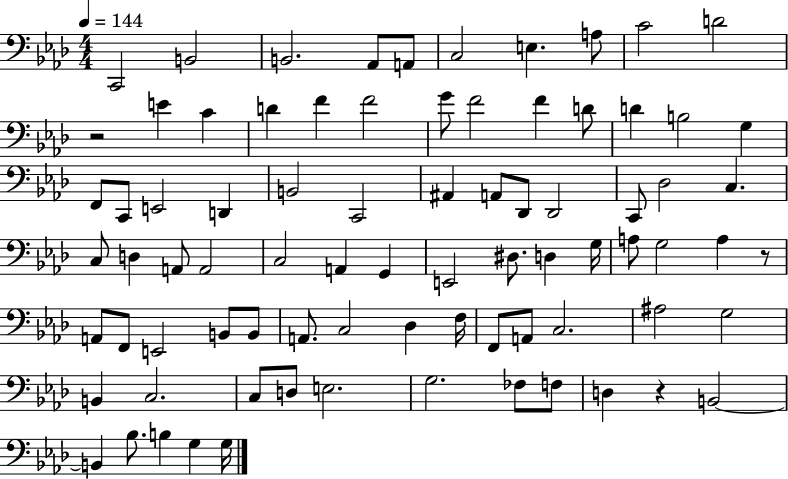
X:1
T:
M:4/4
L:1/8
Q:1/4=144
K:Ab clef=bass
C,,4 =B,,4 | =B,,6 A,, =A,, | C,4 =E,3 =A, | C4 =D4 |
z4 =E2 C2 | =D2 F2 F4 | G F4 F2 =D | =D2 =B,4 G,2 |
F,, C,, =E,,4 =D,,2 | =B,,4 C,,4 | ^A,,2 =A,, D,, D,,4 | C,, D,4 C,3 |
C, =D,2 =A,, =A,,4 | C,4 =A,,2 G,,2 | =E,,4 ^D,3/2 =D,2 G,/2 | =A, G,4 =A,2 z |
=A,, F,, =E,,4 =B,, =B,, | =A,,3/2 C,4 D,2 F,/2 | F,, =A,, C,6 | ^A,4 G,4 |
=B,,2 C,6 | C, =D, =E,6 | G,6 _F, =F, | =D,2 z2 =B,,4- |
=B,,2 _B,3/2 =B,2 G,2 G,/2 |]